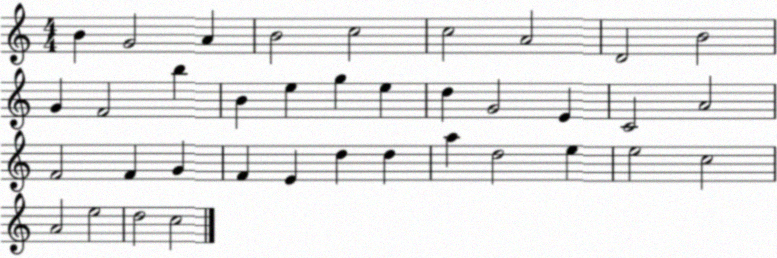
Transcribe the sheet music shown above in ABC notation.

X:1
T:
M:4/4
L:1/8
K:C
B2 G4 A2 | B4 c4 | c4 A4 | D4 B4 |
G2 F4 b2 | B2 e2 g2 e2 | d2 G4 E2 | C4 A4 |
F4 F2 G2 | F2 E2 d2 d2 | a2 d4 e2 | e4 c4 |
A4 e4 | d4 c4 |]